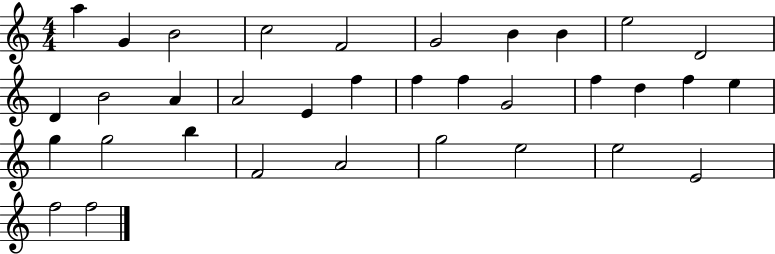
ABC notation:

X:1
T:
M:4/4
L:1/8
K:C
a2 G2 B4 | c4 F4 | G4 B2 B2 | e4 D4 |
D2 B4 A2 | A4 E2 f2 | f2 f2 G4 | f2 d2 f2 e2 |
g2 g4 b2 | F4 A4 | g4 e4 | e4 E4 |
f4 f4 |]